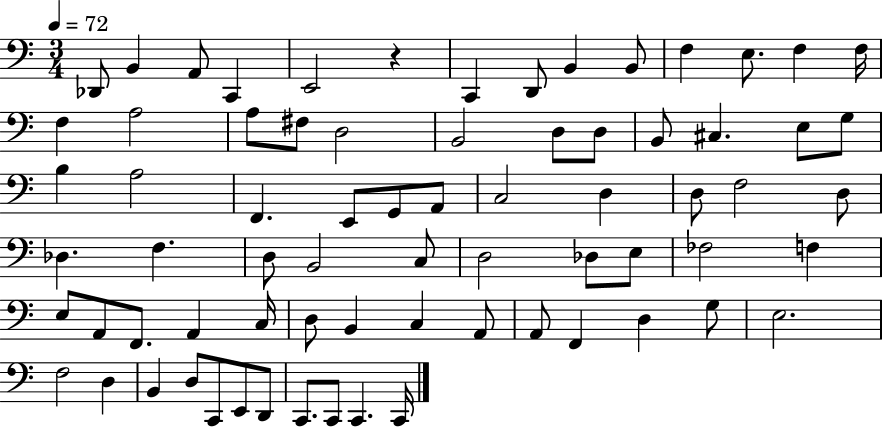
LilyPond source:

{
  \clef bass
  \numericTimeSignature
  \time 3/4
  \key c \major
  \tempo 4 = 72
  des,8 b,4 a,8 c,4 | e,2 r4 | c,4 d,8 b,4 b,8 | f4 e8. f4 f16 | \break f4 a2 | a8 fis8 d2 | b,2 d8 d8 | b,8 cis4. e8 g8 | \break b4 a2 | f,4. e,8 g,8 a,8 | c2 d4 | d8 f2 d8 | \break des4. f4. | d8 b,2 c8 | d2 des8 e8 | fes2 f4 | \break e8 a,8 f,8. a,4 c16 | d8 b,4 c4 a,8 | a,8 f,4 d4 g8 | e2. | \break f2 d4 | b,4 d8 c,8 e,8 d,8 | c,8. c,8 c,4. c,16 | \bar "|."
}